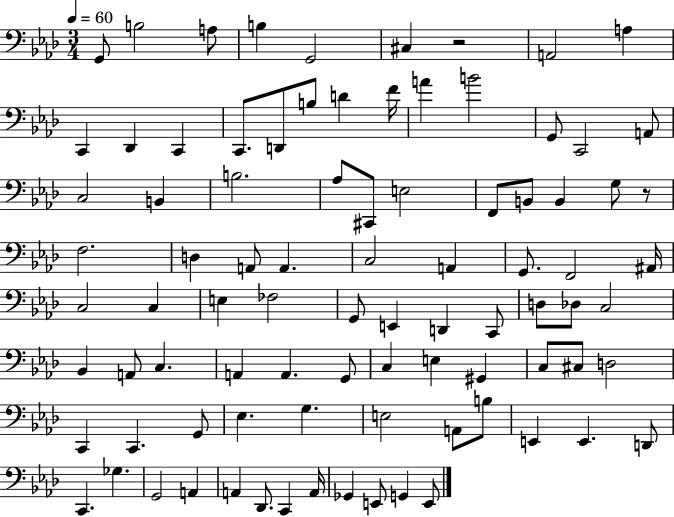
G2/e B3/h A3/e B3/q G2/h C#3/q R/h A2/h A3/q C2/q Db2/q C2/q C2/e. D2/e B3/e D4/q F4/s A4/q B4/h G2/e C2/h A2/e C3/h B2/q B3/h. Ab3/e C#2/e E3/h F2/e B2/e B2/q G3/e R/e F3/h. D3/q A2/e A2/q. C3/h A2/q G2/e. F2/h A#2/s C3/h C3/q E3/q Fb3/h G2/e E2/q D2/q C2/e D3/e Db3/e C3/h Bb2/q A2/e C3/q. A2/q A2/q. G2/e C3/q E3/q G#2/q C3/e C#3/e D3/h C2/q C2/q. G2/e Eb3/q. G3/q. E3/h A2/e B3/e E2/q E2/q. D2/e C2/q. Gb3/q. G2/h A2/q A2/q Db2/e. C2/q A2/s Gb2/q E2/e G2/q E2/e